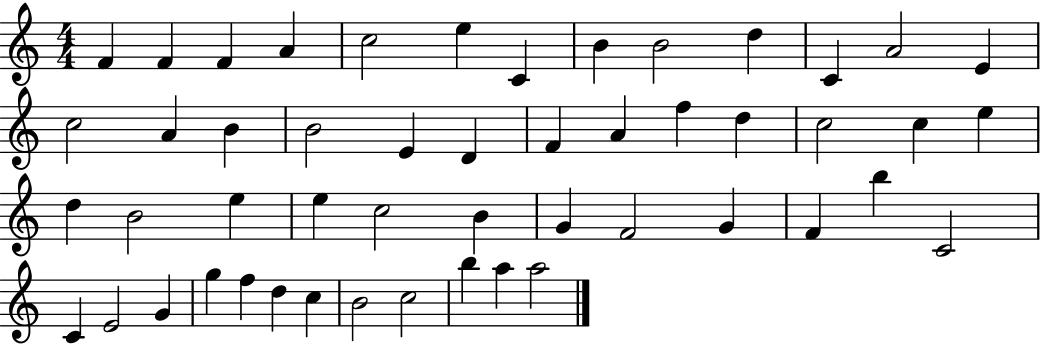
{
  \clef treble
  \numericTimeSignature
  \time 4/4
  \key c \major
  f'4 f'4 f'4 a'4 | c''2 e''4 c'4 | b'4 b'2 d''4 | c'4 a'2 e'4 | \break c''2 a'4 b'4 | b'2 e'4 d'4 | f'4 a'4 f''4 d''4 | c''2 c''4 e''4 | \break d''4 b'2 e''4 | e''4 c''2 b'4 | g'4 f'2 g'4 | f'4 b''4 c'2 | \break c'4 e'2 g'4 | g''4 f''4 d''4 c''4 | b'2 c''2 | b''4 a''4 a''2 | \break \bar "|."
}